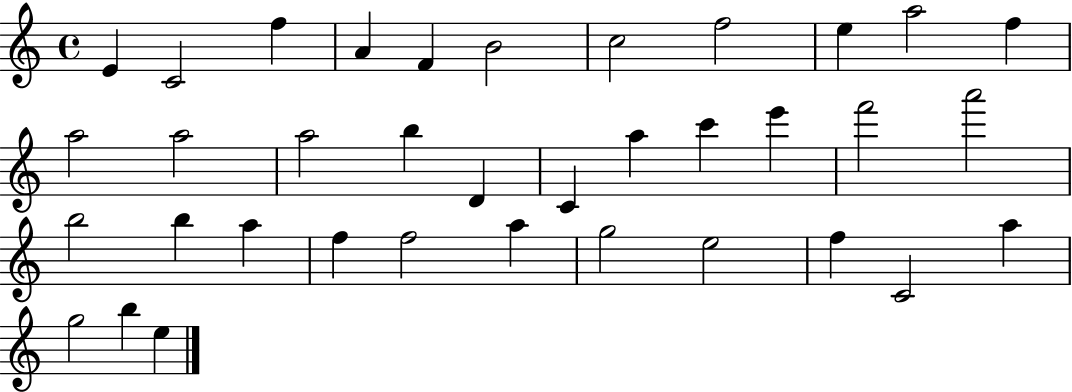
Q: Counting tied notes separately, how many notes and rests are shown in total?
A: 36